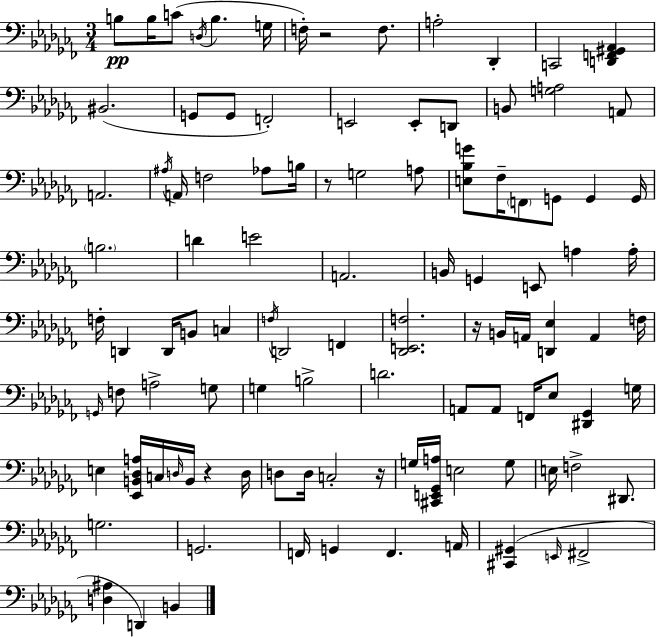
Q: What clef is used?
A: bass